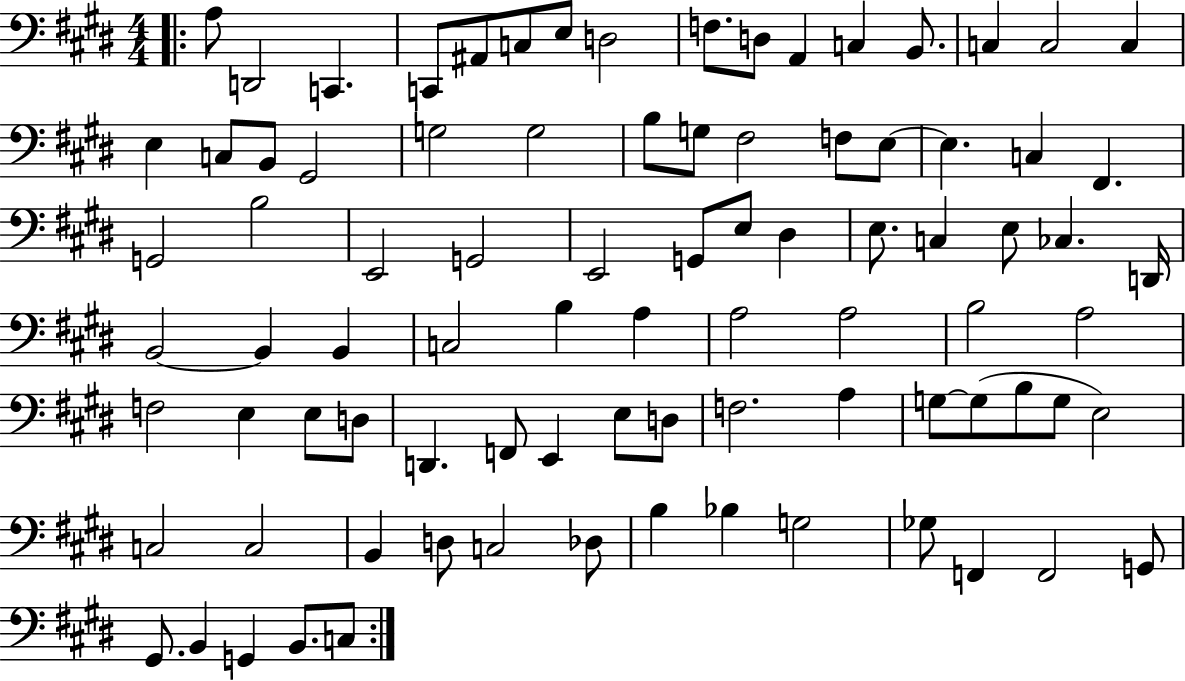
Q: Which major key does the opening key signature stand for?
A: E major